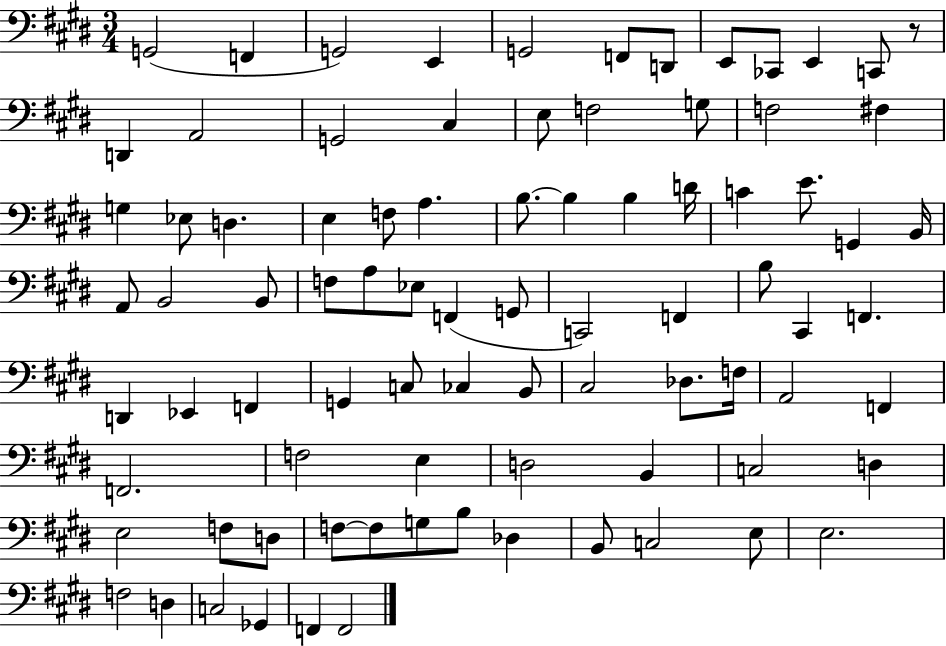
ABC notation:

X:1
T:
M:3/4
L:1/8
K:E clef=bass
(=G,,4 =F,,2 | =G,,4) E,,2 | =G,,4 =F,, =D,, | E,, _C,, E,,2 =C,, z |
=D,,2 A,,4 | =G,,4 C,2 | E, =F,4 =G, | =F,4 ^F,2 |
=G,2 _E, =D,3 | E,2 =F, A,3 | B,3/2- B,2 B,2 =D/2 | =C2 E3/2 =G,,2 B,,/2 |
A,, B,,4 B,, | =F, A, _E, (=F,,2 =G,, | =C,,4) =F,,2 | B, C,,2 =F,,3 |
=D,,2 _E,,2 =F,,2 | =G,,2 =C, _C,2 B,, | C,4 _D,3/2 =F,/2 | A,,4 =F,,2 |
=F,,6 | =F,4 E,2 | =D,4 B,,2 | =C,4 =D,2 |
E,4 =F, =D, | =F,- =F, =G, B, _D,2 | B,, =C,4 E, | E,6 |
=F,4 =D,2 | =C,4 _G,,2 | =F,,2 =F,,4 |]